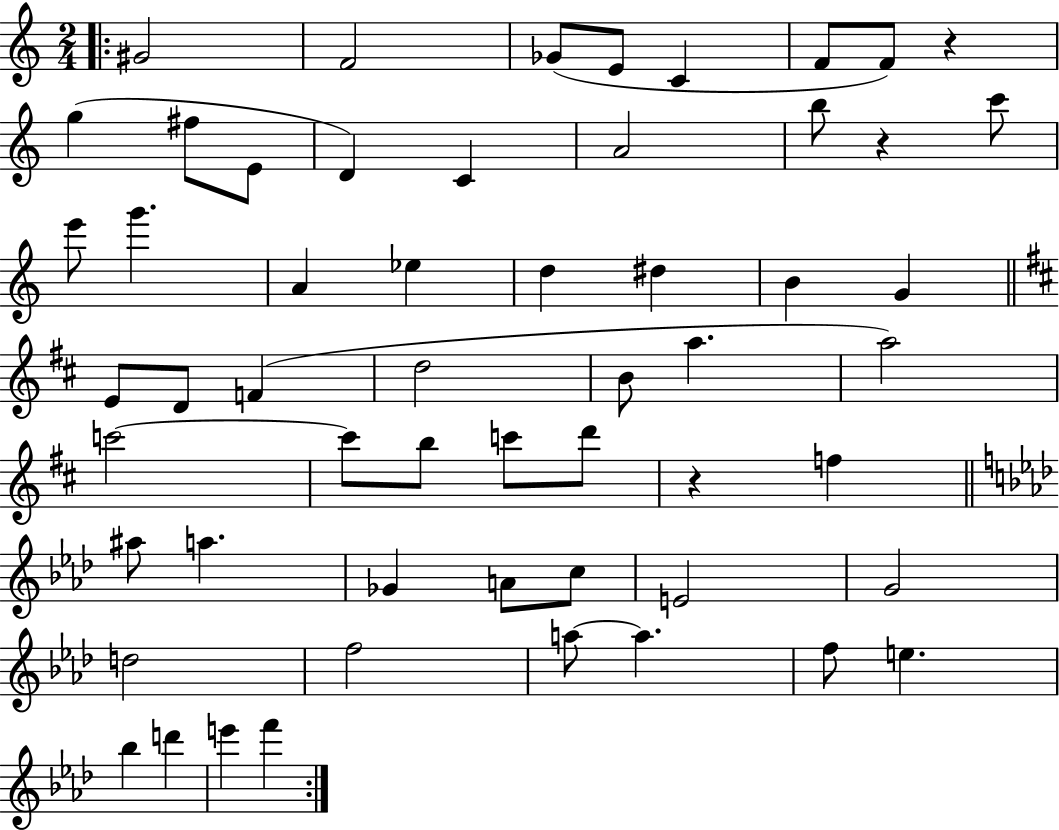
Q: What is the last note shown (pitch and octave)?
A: F6